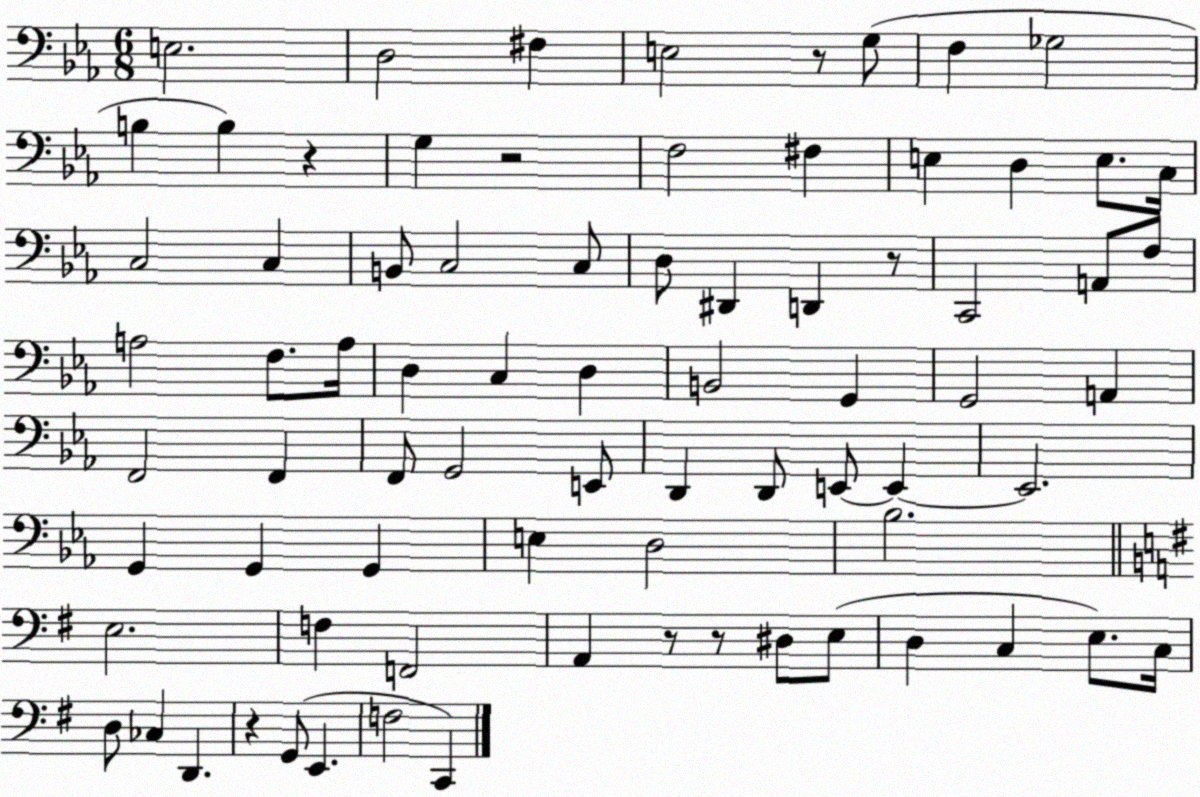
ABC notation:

X:1
T:
M:6/8
L:1/8
K:Eb clef=bass
=E,6 | D,4 ^F,2 | =E,4 z (G, | F,2 _G,4 |
=B,2 =B,2) z2 | G,2 z4 | F,4 ^F,2 | =E,2 D,2 =E,3/2 C,/2 |
C,4 C,2 | =B,, C,4 C, | D, ^D,,2 =D,,2 z | C,,4 =A,, F, |
=A,4 F,3/2 =A,/2 | D,2 C,2 D,2 | =B,,4 G,,2 | G,,4 =A,,2 |
F,,4 F,,2 | F,, G,,4 =E,, | D,,2 D,, =E,,- =E,,2- | =E,,6 |
G,,2 G,,2 G,,2 | =E,2 D,4 | B,6 ||
K:Em clef=bass
E,6 | =F,2 =F,,4 | A,,2 z z ^D, (E, | D,2 C,2 E,3/2) C,/2 |
D, _C,2 D,,3 | z2 (G,, E,,3 | =F,4 C,,2) |]